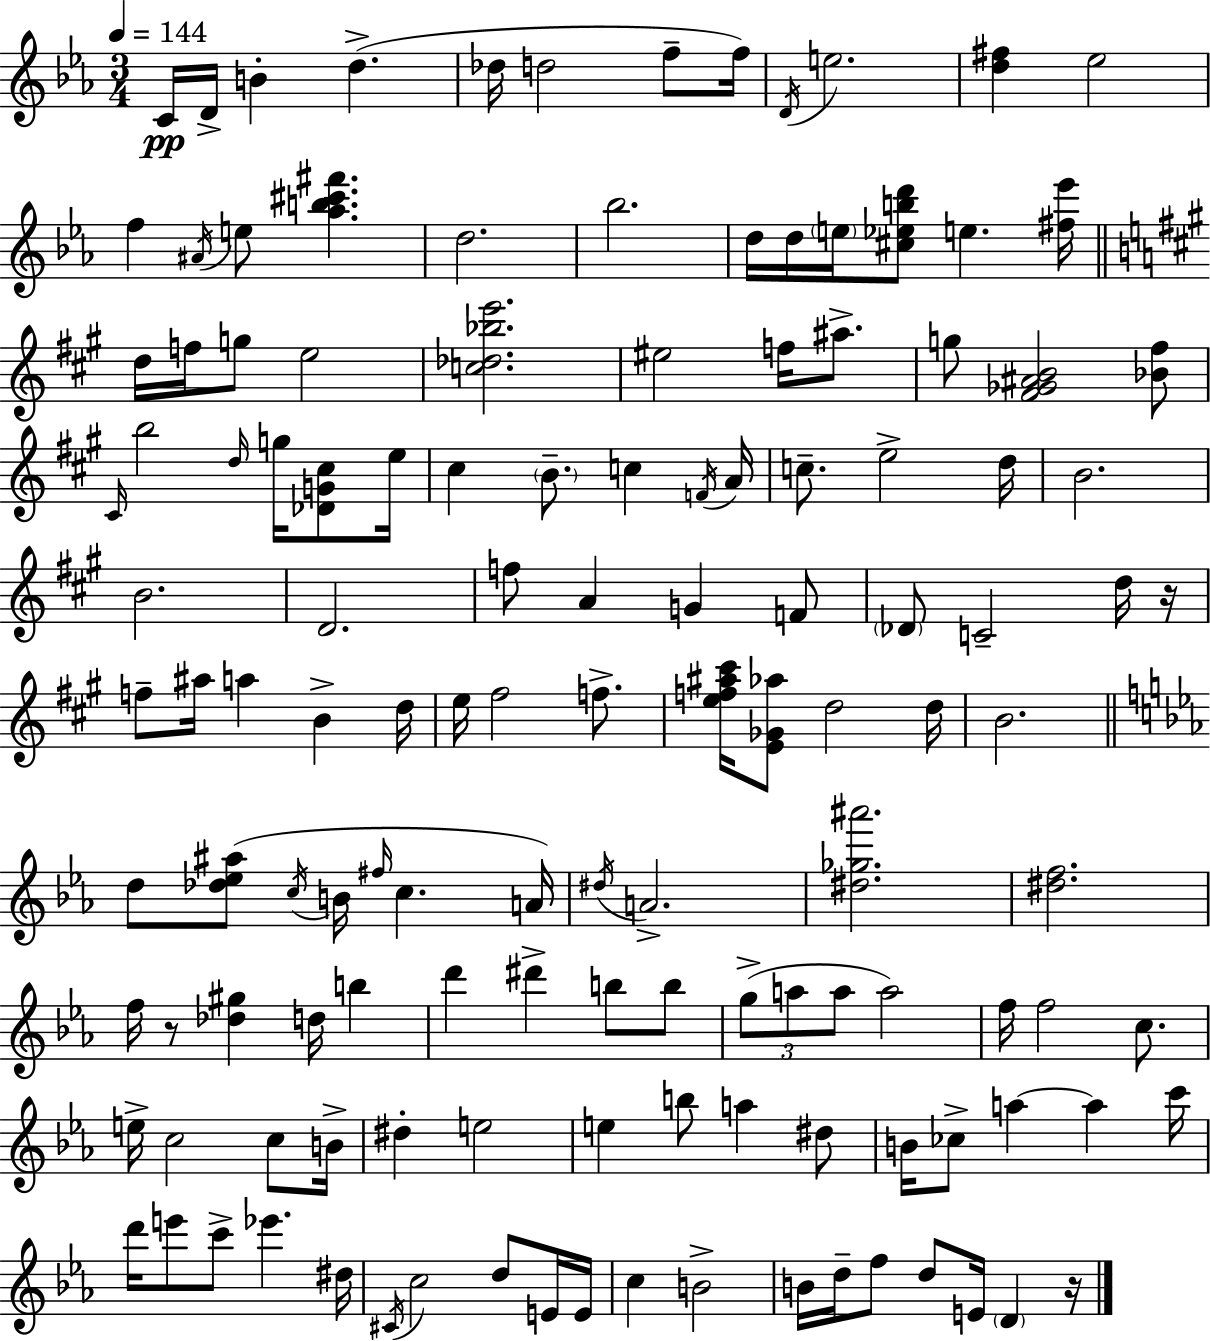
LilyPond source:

{
  \clef treble
  \numericTimeSignature
  \time 3/4
  \key c \minor
  \tempo 4 = 144
  c'16\pp d'16-> b'4-. d''4.->( | des''16 d''2 f''8-- f''16) | \acciaccatura { d'16 } e''2. | <d'' fis''>4 ees''2 | \break f''4 \acciaccatura { ais'16 } e''8 <aes'' b'' cis''' fis'''>4. | d''2. | bes''2. | d''16 d''16 \parenthesize e''16 <cis'' ees'' b'' d'''>8 e''4. <fis'' ees'''>16 | \break \bar "||" \break \key a \major d''16 f''16 g''8 e''2 | <c'' des'' bes'' e'''>2. | eis''2 f''16 ais''8.-> | g''8 <fis' ges' ais' b'>2 <bes' fis''>8 | \break \grace { cis'16 } b''2 \grace { d''16 } g''16 <des' g' cis''>8 e''16 | cis''4 \parenthesize b'8.-- c''4 \acciaccatura { f'16 } a'16 | c''8.-- e''2-> d''16 | b'2. | \break b'2. | d'2. | f''8 a'4 g'4 f'8 | \parenthesize des'8 c'2-- d''16 r16 | \break f''8-- ais''16 a''4 b'4-> d''16 | e''16 fis''2 f''8.-> | <e'' f'' ais'' cis'''>16 <e' ges' aes''>8 d''2 d''16 | b'2. | \break \bar "||" \break \key ees \major d''8 <des'' ees'' ais''>8( \acciaccatura { c''16 } b'16 \grace { fis''16 } c''4. a'16) | \acciaccatura { dis''16 } a'2.-> | <dis'' ges'' ais'''>2. | <dis'' f''>2. | \break f''16 r8 <des'' gis''>4 d''16 b''4 | d'''4 dis'''4-> b''8 b''8 | \tuplet 3/2 { g''8->( a''8 a''8 } a''2) | f''16 f''2 c''8. | \break e''16-> c''2 c''8 b'16-> | dis''4-. e''2 | e''4 b''8 a''4 dis''8 | b'16 ces''8-> a''4~ a''4 c'''16 | \break d'''16 e'''8 c'''8-> ees'''4. dis''16 | \acciaccatura { cis'16 } c''2 d''8 e'16 e'16 | c''4 b'2-> | b'16 d''16-- f''8 d''8 e'16 \parenthesize d'4 r16 | \break \bar "|."
}